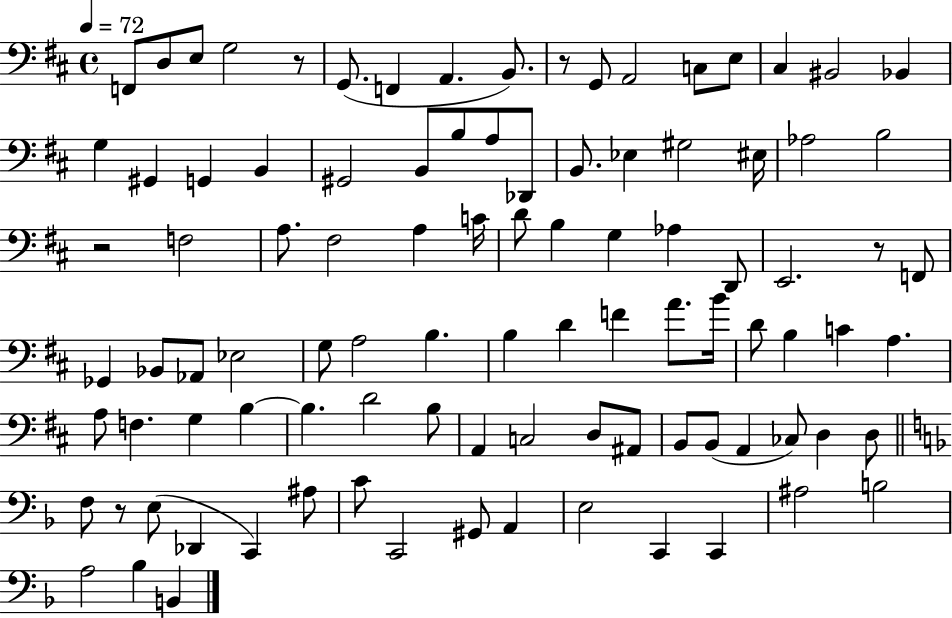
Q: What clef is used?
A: bass